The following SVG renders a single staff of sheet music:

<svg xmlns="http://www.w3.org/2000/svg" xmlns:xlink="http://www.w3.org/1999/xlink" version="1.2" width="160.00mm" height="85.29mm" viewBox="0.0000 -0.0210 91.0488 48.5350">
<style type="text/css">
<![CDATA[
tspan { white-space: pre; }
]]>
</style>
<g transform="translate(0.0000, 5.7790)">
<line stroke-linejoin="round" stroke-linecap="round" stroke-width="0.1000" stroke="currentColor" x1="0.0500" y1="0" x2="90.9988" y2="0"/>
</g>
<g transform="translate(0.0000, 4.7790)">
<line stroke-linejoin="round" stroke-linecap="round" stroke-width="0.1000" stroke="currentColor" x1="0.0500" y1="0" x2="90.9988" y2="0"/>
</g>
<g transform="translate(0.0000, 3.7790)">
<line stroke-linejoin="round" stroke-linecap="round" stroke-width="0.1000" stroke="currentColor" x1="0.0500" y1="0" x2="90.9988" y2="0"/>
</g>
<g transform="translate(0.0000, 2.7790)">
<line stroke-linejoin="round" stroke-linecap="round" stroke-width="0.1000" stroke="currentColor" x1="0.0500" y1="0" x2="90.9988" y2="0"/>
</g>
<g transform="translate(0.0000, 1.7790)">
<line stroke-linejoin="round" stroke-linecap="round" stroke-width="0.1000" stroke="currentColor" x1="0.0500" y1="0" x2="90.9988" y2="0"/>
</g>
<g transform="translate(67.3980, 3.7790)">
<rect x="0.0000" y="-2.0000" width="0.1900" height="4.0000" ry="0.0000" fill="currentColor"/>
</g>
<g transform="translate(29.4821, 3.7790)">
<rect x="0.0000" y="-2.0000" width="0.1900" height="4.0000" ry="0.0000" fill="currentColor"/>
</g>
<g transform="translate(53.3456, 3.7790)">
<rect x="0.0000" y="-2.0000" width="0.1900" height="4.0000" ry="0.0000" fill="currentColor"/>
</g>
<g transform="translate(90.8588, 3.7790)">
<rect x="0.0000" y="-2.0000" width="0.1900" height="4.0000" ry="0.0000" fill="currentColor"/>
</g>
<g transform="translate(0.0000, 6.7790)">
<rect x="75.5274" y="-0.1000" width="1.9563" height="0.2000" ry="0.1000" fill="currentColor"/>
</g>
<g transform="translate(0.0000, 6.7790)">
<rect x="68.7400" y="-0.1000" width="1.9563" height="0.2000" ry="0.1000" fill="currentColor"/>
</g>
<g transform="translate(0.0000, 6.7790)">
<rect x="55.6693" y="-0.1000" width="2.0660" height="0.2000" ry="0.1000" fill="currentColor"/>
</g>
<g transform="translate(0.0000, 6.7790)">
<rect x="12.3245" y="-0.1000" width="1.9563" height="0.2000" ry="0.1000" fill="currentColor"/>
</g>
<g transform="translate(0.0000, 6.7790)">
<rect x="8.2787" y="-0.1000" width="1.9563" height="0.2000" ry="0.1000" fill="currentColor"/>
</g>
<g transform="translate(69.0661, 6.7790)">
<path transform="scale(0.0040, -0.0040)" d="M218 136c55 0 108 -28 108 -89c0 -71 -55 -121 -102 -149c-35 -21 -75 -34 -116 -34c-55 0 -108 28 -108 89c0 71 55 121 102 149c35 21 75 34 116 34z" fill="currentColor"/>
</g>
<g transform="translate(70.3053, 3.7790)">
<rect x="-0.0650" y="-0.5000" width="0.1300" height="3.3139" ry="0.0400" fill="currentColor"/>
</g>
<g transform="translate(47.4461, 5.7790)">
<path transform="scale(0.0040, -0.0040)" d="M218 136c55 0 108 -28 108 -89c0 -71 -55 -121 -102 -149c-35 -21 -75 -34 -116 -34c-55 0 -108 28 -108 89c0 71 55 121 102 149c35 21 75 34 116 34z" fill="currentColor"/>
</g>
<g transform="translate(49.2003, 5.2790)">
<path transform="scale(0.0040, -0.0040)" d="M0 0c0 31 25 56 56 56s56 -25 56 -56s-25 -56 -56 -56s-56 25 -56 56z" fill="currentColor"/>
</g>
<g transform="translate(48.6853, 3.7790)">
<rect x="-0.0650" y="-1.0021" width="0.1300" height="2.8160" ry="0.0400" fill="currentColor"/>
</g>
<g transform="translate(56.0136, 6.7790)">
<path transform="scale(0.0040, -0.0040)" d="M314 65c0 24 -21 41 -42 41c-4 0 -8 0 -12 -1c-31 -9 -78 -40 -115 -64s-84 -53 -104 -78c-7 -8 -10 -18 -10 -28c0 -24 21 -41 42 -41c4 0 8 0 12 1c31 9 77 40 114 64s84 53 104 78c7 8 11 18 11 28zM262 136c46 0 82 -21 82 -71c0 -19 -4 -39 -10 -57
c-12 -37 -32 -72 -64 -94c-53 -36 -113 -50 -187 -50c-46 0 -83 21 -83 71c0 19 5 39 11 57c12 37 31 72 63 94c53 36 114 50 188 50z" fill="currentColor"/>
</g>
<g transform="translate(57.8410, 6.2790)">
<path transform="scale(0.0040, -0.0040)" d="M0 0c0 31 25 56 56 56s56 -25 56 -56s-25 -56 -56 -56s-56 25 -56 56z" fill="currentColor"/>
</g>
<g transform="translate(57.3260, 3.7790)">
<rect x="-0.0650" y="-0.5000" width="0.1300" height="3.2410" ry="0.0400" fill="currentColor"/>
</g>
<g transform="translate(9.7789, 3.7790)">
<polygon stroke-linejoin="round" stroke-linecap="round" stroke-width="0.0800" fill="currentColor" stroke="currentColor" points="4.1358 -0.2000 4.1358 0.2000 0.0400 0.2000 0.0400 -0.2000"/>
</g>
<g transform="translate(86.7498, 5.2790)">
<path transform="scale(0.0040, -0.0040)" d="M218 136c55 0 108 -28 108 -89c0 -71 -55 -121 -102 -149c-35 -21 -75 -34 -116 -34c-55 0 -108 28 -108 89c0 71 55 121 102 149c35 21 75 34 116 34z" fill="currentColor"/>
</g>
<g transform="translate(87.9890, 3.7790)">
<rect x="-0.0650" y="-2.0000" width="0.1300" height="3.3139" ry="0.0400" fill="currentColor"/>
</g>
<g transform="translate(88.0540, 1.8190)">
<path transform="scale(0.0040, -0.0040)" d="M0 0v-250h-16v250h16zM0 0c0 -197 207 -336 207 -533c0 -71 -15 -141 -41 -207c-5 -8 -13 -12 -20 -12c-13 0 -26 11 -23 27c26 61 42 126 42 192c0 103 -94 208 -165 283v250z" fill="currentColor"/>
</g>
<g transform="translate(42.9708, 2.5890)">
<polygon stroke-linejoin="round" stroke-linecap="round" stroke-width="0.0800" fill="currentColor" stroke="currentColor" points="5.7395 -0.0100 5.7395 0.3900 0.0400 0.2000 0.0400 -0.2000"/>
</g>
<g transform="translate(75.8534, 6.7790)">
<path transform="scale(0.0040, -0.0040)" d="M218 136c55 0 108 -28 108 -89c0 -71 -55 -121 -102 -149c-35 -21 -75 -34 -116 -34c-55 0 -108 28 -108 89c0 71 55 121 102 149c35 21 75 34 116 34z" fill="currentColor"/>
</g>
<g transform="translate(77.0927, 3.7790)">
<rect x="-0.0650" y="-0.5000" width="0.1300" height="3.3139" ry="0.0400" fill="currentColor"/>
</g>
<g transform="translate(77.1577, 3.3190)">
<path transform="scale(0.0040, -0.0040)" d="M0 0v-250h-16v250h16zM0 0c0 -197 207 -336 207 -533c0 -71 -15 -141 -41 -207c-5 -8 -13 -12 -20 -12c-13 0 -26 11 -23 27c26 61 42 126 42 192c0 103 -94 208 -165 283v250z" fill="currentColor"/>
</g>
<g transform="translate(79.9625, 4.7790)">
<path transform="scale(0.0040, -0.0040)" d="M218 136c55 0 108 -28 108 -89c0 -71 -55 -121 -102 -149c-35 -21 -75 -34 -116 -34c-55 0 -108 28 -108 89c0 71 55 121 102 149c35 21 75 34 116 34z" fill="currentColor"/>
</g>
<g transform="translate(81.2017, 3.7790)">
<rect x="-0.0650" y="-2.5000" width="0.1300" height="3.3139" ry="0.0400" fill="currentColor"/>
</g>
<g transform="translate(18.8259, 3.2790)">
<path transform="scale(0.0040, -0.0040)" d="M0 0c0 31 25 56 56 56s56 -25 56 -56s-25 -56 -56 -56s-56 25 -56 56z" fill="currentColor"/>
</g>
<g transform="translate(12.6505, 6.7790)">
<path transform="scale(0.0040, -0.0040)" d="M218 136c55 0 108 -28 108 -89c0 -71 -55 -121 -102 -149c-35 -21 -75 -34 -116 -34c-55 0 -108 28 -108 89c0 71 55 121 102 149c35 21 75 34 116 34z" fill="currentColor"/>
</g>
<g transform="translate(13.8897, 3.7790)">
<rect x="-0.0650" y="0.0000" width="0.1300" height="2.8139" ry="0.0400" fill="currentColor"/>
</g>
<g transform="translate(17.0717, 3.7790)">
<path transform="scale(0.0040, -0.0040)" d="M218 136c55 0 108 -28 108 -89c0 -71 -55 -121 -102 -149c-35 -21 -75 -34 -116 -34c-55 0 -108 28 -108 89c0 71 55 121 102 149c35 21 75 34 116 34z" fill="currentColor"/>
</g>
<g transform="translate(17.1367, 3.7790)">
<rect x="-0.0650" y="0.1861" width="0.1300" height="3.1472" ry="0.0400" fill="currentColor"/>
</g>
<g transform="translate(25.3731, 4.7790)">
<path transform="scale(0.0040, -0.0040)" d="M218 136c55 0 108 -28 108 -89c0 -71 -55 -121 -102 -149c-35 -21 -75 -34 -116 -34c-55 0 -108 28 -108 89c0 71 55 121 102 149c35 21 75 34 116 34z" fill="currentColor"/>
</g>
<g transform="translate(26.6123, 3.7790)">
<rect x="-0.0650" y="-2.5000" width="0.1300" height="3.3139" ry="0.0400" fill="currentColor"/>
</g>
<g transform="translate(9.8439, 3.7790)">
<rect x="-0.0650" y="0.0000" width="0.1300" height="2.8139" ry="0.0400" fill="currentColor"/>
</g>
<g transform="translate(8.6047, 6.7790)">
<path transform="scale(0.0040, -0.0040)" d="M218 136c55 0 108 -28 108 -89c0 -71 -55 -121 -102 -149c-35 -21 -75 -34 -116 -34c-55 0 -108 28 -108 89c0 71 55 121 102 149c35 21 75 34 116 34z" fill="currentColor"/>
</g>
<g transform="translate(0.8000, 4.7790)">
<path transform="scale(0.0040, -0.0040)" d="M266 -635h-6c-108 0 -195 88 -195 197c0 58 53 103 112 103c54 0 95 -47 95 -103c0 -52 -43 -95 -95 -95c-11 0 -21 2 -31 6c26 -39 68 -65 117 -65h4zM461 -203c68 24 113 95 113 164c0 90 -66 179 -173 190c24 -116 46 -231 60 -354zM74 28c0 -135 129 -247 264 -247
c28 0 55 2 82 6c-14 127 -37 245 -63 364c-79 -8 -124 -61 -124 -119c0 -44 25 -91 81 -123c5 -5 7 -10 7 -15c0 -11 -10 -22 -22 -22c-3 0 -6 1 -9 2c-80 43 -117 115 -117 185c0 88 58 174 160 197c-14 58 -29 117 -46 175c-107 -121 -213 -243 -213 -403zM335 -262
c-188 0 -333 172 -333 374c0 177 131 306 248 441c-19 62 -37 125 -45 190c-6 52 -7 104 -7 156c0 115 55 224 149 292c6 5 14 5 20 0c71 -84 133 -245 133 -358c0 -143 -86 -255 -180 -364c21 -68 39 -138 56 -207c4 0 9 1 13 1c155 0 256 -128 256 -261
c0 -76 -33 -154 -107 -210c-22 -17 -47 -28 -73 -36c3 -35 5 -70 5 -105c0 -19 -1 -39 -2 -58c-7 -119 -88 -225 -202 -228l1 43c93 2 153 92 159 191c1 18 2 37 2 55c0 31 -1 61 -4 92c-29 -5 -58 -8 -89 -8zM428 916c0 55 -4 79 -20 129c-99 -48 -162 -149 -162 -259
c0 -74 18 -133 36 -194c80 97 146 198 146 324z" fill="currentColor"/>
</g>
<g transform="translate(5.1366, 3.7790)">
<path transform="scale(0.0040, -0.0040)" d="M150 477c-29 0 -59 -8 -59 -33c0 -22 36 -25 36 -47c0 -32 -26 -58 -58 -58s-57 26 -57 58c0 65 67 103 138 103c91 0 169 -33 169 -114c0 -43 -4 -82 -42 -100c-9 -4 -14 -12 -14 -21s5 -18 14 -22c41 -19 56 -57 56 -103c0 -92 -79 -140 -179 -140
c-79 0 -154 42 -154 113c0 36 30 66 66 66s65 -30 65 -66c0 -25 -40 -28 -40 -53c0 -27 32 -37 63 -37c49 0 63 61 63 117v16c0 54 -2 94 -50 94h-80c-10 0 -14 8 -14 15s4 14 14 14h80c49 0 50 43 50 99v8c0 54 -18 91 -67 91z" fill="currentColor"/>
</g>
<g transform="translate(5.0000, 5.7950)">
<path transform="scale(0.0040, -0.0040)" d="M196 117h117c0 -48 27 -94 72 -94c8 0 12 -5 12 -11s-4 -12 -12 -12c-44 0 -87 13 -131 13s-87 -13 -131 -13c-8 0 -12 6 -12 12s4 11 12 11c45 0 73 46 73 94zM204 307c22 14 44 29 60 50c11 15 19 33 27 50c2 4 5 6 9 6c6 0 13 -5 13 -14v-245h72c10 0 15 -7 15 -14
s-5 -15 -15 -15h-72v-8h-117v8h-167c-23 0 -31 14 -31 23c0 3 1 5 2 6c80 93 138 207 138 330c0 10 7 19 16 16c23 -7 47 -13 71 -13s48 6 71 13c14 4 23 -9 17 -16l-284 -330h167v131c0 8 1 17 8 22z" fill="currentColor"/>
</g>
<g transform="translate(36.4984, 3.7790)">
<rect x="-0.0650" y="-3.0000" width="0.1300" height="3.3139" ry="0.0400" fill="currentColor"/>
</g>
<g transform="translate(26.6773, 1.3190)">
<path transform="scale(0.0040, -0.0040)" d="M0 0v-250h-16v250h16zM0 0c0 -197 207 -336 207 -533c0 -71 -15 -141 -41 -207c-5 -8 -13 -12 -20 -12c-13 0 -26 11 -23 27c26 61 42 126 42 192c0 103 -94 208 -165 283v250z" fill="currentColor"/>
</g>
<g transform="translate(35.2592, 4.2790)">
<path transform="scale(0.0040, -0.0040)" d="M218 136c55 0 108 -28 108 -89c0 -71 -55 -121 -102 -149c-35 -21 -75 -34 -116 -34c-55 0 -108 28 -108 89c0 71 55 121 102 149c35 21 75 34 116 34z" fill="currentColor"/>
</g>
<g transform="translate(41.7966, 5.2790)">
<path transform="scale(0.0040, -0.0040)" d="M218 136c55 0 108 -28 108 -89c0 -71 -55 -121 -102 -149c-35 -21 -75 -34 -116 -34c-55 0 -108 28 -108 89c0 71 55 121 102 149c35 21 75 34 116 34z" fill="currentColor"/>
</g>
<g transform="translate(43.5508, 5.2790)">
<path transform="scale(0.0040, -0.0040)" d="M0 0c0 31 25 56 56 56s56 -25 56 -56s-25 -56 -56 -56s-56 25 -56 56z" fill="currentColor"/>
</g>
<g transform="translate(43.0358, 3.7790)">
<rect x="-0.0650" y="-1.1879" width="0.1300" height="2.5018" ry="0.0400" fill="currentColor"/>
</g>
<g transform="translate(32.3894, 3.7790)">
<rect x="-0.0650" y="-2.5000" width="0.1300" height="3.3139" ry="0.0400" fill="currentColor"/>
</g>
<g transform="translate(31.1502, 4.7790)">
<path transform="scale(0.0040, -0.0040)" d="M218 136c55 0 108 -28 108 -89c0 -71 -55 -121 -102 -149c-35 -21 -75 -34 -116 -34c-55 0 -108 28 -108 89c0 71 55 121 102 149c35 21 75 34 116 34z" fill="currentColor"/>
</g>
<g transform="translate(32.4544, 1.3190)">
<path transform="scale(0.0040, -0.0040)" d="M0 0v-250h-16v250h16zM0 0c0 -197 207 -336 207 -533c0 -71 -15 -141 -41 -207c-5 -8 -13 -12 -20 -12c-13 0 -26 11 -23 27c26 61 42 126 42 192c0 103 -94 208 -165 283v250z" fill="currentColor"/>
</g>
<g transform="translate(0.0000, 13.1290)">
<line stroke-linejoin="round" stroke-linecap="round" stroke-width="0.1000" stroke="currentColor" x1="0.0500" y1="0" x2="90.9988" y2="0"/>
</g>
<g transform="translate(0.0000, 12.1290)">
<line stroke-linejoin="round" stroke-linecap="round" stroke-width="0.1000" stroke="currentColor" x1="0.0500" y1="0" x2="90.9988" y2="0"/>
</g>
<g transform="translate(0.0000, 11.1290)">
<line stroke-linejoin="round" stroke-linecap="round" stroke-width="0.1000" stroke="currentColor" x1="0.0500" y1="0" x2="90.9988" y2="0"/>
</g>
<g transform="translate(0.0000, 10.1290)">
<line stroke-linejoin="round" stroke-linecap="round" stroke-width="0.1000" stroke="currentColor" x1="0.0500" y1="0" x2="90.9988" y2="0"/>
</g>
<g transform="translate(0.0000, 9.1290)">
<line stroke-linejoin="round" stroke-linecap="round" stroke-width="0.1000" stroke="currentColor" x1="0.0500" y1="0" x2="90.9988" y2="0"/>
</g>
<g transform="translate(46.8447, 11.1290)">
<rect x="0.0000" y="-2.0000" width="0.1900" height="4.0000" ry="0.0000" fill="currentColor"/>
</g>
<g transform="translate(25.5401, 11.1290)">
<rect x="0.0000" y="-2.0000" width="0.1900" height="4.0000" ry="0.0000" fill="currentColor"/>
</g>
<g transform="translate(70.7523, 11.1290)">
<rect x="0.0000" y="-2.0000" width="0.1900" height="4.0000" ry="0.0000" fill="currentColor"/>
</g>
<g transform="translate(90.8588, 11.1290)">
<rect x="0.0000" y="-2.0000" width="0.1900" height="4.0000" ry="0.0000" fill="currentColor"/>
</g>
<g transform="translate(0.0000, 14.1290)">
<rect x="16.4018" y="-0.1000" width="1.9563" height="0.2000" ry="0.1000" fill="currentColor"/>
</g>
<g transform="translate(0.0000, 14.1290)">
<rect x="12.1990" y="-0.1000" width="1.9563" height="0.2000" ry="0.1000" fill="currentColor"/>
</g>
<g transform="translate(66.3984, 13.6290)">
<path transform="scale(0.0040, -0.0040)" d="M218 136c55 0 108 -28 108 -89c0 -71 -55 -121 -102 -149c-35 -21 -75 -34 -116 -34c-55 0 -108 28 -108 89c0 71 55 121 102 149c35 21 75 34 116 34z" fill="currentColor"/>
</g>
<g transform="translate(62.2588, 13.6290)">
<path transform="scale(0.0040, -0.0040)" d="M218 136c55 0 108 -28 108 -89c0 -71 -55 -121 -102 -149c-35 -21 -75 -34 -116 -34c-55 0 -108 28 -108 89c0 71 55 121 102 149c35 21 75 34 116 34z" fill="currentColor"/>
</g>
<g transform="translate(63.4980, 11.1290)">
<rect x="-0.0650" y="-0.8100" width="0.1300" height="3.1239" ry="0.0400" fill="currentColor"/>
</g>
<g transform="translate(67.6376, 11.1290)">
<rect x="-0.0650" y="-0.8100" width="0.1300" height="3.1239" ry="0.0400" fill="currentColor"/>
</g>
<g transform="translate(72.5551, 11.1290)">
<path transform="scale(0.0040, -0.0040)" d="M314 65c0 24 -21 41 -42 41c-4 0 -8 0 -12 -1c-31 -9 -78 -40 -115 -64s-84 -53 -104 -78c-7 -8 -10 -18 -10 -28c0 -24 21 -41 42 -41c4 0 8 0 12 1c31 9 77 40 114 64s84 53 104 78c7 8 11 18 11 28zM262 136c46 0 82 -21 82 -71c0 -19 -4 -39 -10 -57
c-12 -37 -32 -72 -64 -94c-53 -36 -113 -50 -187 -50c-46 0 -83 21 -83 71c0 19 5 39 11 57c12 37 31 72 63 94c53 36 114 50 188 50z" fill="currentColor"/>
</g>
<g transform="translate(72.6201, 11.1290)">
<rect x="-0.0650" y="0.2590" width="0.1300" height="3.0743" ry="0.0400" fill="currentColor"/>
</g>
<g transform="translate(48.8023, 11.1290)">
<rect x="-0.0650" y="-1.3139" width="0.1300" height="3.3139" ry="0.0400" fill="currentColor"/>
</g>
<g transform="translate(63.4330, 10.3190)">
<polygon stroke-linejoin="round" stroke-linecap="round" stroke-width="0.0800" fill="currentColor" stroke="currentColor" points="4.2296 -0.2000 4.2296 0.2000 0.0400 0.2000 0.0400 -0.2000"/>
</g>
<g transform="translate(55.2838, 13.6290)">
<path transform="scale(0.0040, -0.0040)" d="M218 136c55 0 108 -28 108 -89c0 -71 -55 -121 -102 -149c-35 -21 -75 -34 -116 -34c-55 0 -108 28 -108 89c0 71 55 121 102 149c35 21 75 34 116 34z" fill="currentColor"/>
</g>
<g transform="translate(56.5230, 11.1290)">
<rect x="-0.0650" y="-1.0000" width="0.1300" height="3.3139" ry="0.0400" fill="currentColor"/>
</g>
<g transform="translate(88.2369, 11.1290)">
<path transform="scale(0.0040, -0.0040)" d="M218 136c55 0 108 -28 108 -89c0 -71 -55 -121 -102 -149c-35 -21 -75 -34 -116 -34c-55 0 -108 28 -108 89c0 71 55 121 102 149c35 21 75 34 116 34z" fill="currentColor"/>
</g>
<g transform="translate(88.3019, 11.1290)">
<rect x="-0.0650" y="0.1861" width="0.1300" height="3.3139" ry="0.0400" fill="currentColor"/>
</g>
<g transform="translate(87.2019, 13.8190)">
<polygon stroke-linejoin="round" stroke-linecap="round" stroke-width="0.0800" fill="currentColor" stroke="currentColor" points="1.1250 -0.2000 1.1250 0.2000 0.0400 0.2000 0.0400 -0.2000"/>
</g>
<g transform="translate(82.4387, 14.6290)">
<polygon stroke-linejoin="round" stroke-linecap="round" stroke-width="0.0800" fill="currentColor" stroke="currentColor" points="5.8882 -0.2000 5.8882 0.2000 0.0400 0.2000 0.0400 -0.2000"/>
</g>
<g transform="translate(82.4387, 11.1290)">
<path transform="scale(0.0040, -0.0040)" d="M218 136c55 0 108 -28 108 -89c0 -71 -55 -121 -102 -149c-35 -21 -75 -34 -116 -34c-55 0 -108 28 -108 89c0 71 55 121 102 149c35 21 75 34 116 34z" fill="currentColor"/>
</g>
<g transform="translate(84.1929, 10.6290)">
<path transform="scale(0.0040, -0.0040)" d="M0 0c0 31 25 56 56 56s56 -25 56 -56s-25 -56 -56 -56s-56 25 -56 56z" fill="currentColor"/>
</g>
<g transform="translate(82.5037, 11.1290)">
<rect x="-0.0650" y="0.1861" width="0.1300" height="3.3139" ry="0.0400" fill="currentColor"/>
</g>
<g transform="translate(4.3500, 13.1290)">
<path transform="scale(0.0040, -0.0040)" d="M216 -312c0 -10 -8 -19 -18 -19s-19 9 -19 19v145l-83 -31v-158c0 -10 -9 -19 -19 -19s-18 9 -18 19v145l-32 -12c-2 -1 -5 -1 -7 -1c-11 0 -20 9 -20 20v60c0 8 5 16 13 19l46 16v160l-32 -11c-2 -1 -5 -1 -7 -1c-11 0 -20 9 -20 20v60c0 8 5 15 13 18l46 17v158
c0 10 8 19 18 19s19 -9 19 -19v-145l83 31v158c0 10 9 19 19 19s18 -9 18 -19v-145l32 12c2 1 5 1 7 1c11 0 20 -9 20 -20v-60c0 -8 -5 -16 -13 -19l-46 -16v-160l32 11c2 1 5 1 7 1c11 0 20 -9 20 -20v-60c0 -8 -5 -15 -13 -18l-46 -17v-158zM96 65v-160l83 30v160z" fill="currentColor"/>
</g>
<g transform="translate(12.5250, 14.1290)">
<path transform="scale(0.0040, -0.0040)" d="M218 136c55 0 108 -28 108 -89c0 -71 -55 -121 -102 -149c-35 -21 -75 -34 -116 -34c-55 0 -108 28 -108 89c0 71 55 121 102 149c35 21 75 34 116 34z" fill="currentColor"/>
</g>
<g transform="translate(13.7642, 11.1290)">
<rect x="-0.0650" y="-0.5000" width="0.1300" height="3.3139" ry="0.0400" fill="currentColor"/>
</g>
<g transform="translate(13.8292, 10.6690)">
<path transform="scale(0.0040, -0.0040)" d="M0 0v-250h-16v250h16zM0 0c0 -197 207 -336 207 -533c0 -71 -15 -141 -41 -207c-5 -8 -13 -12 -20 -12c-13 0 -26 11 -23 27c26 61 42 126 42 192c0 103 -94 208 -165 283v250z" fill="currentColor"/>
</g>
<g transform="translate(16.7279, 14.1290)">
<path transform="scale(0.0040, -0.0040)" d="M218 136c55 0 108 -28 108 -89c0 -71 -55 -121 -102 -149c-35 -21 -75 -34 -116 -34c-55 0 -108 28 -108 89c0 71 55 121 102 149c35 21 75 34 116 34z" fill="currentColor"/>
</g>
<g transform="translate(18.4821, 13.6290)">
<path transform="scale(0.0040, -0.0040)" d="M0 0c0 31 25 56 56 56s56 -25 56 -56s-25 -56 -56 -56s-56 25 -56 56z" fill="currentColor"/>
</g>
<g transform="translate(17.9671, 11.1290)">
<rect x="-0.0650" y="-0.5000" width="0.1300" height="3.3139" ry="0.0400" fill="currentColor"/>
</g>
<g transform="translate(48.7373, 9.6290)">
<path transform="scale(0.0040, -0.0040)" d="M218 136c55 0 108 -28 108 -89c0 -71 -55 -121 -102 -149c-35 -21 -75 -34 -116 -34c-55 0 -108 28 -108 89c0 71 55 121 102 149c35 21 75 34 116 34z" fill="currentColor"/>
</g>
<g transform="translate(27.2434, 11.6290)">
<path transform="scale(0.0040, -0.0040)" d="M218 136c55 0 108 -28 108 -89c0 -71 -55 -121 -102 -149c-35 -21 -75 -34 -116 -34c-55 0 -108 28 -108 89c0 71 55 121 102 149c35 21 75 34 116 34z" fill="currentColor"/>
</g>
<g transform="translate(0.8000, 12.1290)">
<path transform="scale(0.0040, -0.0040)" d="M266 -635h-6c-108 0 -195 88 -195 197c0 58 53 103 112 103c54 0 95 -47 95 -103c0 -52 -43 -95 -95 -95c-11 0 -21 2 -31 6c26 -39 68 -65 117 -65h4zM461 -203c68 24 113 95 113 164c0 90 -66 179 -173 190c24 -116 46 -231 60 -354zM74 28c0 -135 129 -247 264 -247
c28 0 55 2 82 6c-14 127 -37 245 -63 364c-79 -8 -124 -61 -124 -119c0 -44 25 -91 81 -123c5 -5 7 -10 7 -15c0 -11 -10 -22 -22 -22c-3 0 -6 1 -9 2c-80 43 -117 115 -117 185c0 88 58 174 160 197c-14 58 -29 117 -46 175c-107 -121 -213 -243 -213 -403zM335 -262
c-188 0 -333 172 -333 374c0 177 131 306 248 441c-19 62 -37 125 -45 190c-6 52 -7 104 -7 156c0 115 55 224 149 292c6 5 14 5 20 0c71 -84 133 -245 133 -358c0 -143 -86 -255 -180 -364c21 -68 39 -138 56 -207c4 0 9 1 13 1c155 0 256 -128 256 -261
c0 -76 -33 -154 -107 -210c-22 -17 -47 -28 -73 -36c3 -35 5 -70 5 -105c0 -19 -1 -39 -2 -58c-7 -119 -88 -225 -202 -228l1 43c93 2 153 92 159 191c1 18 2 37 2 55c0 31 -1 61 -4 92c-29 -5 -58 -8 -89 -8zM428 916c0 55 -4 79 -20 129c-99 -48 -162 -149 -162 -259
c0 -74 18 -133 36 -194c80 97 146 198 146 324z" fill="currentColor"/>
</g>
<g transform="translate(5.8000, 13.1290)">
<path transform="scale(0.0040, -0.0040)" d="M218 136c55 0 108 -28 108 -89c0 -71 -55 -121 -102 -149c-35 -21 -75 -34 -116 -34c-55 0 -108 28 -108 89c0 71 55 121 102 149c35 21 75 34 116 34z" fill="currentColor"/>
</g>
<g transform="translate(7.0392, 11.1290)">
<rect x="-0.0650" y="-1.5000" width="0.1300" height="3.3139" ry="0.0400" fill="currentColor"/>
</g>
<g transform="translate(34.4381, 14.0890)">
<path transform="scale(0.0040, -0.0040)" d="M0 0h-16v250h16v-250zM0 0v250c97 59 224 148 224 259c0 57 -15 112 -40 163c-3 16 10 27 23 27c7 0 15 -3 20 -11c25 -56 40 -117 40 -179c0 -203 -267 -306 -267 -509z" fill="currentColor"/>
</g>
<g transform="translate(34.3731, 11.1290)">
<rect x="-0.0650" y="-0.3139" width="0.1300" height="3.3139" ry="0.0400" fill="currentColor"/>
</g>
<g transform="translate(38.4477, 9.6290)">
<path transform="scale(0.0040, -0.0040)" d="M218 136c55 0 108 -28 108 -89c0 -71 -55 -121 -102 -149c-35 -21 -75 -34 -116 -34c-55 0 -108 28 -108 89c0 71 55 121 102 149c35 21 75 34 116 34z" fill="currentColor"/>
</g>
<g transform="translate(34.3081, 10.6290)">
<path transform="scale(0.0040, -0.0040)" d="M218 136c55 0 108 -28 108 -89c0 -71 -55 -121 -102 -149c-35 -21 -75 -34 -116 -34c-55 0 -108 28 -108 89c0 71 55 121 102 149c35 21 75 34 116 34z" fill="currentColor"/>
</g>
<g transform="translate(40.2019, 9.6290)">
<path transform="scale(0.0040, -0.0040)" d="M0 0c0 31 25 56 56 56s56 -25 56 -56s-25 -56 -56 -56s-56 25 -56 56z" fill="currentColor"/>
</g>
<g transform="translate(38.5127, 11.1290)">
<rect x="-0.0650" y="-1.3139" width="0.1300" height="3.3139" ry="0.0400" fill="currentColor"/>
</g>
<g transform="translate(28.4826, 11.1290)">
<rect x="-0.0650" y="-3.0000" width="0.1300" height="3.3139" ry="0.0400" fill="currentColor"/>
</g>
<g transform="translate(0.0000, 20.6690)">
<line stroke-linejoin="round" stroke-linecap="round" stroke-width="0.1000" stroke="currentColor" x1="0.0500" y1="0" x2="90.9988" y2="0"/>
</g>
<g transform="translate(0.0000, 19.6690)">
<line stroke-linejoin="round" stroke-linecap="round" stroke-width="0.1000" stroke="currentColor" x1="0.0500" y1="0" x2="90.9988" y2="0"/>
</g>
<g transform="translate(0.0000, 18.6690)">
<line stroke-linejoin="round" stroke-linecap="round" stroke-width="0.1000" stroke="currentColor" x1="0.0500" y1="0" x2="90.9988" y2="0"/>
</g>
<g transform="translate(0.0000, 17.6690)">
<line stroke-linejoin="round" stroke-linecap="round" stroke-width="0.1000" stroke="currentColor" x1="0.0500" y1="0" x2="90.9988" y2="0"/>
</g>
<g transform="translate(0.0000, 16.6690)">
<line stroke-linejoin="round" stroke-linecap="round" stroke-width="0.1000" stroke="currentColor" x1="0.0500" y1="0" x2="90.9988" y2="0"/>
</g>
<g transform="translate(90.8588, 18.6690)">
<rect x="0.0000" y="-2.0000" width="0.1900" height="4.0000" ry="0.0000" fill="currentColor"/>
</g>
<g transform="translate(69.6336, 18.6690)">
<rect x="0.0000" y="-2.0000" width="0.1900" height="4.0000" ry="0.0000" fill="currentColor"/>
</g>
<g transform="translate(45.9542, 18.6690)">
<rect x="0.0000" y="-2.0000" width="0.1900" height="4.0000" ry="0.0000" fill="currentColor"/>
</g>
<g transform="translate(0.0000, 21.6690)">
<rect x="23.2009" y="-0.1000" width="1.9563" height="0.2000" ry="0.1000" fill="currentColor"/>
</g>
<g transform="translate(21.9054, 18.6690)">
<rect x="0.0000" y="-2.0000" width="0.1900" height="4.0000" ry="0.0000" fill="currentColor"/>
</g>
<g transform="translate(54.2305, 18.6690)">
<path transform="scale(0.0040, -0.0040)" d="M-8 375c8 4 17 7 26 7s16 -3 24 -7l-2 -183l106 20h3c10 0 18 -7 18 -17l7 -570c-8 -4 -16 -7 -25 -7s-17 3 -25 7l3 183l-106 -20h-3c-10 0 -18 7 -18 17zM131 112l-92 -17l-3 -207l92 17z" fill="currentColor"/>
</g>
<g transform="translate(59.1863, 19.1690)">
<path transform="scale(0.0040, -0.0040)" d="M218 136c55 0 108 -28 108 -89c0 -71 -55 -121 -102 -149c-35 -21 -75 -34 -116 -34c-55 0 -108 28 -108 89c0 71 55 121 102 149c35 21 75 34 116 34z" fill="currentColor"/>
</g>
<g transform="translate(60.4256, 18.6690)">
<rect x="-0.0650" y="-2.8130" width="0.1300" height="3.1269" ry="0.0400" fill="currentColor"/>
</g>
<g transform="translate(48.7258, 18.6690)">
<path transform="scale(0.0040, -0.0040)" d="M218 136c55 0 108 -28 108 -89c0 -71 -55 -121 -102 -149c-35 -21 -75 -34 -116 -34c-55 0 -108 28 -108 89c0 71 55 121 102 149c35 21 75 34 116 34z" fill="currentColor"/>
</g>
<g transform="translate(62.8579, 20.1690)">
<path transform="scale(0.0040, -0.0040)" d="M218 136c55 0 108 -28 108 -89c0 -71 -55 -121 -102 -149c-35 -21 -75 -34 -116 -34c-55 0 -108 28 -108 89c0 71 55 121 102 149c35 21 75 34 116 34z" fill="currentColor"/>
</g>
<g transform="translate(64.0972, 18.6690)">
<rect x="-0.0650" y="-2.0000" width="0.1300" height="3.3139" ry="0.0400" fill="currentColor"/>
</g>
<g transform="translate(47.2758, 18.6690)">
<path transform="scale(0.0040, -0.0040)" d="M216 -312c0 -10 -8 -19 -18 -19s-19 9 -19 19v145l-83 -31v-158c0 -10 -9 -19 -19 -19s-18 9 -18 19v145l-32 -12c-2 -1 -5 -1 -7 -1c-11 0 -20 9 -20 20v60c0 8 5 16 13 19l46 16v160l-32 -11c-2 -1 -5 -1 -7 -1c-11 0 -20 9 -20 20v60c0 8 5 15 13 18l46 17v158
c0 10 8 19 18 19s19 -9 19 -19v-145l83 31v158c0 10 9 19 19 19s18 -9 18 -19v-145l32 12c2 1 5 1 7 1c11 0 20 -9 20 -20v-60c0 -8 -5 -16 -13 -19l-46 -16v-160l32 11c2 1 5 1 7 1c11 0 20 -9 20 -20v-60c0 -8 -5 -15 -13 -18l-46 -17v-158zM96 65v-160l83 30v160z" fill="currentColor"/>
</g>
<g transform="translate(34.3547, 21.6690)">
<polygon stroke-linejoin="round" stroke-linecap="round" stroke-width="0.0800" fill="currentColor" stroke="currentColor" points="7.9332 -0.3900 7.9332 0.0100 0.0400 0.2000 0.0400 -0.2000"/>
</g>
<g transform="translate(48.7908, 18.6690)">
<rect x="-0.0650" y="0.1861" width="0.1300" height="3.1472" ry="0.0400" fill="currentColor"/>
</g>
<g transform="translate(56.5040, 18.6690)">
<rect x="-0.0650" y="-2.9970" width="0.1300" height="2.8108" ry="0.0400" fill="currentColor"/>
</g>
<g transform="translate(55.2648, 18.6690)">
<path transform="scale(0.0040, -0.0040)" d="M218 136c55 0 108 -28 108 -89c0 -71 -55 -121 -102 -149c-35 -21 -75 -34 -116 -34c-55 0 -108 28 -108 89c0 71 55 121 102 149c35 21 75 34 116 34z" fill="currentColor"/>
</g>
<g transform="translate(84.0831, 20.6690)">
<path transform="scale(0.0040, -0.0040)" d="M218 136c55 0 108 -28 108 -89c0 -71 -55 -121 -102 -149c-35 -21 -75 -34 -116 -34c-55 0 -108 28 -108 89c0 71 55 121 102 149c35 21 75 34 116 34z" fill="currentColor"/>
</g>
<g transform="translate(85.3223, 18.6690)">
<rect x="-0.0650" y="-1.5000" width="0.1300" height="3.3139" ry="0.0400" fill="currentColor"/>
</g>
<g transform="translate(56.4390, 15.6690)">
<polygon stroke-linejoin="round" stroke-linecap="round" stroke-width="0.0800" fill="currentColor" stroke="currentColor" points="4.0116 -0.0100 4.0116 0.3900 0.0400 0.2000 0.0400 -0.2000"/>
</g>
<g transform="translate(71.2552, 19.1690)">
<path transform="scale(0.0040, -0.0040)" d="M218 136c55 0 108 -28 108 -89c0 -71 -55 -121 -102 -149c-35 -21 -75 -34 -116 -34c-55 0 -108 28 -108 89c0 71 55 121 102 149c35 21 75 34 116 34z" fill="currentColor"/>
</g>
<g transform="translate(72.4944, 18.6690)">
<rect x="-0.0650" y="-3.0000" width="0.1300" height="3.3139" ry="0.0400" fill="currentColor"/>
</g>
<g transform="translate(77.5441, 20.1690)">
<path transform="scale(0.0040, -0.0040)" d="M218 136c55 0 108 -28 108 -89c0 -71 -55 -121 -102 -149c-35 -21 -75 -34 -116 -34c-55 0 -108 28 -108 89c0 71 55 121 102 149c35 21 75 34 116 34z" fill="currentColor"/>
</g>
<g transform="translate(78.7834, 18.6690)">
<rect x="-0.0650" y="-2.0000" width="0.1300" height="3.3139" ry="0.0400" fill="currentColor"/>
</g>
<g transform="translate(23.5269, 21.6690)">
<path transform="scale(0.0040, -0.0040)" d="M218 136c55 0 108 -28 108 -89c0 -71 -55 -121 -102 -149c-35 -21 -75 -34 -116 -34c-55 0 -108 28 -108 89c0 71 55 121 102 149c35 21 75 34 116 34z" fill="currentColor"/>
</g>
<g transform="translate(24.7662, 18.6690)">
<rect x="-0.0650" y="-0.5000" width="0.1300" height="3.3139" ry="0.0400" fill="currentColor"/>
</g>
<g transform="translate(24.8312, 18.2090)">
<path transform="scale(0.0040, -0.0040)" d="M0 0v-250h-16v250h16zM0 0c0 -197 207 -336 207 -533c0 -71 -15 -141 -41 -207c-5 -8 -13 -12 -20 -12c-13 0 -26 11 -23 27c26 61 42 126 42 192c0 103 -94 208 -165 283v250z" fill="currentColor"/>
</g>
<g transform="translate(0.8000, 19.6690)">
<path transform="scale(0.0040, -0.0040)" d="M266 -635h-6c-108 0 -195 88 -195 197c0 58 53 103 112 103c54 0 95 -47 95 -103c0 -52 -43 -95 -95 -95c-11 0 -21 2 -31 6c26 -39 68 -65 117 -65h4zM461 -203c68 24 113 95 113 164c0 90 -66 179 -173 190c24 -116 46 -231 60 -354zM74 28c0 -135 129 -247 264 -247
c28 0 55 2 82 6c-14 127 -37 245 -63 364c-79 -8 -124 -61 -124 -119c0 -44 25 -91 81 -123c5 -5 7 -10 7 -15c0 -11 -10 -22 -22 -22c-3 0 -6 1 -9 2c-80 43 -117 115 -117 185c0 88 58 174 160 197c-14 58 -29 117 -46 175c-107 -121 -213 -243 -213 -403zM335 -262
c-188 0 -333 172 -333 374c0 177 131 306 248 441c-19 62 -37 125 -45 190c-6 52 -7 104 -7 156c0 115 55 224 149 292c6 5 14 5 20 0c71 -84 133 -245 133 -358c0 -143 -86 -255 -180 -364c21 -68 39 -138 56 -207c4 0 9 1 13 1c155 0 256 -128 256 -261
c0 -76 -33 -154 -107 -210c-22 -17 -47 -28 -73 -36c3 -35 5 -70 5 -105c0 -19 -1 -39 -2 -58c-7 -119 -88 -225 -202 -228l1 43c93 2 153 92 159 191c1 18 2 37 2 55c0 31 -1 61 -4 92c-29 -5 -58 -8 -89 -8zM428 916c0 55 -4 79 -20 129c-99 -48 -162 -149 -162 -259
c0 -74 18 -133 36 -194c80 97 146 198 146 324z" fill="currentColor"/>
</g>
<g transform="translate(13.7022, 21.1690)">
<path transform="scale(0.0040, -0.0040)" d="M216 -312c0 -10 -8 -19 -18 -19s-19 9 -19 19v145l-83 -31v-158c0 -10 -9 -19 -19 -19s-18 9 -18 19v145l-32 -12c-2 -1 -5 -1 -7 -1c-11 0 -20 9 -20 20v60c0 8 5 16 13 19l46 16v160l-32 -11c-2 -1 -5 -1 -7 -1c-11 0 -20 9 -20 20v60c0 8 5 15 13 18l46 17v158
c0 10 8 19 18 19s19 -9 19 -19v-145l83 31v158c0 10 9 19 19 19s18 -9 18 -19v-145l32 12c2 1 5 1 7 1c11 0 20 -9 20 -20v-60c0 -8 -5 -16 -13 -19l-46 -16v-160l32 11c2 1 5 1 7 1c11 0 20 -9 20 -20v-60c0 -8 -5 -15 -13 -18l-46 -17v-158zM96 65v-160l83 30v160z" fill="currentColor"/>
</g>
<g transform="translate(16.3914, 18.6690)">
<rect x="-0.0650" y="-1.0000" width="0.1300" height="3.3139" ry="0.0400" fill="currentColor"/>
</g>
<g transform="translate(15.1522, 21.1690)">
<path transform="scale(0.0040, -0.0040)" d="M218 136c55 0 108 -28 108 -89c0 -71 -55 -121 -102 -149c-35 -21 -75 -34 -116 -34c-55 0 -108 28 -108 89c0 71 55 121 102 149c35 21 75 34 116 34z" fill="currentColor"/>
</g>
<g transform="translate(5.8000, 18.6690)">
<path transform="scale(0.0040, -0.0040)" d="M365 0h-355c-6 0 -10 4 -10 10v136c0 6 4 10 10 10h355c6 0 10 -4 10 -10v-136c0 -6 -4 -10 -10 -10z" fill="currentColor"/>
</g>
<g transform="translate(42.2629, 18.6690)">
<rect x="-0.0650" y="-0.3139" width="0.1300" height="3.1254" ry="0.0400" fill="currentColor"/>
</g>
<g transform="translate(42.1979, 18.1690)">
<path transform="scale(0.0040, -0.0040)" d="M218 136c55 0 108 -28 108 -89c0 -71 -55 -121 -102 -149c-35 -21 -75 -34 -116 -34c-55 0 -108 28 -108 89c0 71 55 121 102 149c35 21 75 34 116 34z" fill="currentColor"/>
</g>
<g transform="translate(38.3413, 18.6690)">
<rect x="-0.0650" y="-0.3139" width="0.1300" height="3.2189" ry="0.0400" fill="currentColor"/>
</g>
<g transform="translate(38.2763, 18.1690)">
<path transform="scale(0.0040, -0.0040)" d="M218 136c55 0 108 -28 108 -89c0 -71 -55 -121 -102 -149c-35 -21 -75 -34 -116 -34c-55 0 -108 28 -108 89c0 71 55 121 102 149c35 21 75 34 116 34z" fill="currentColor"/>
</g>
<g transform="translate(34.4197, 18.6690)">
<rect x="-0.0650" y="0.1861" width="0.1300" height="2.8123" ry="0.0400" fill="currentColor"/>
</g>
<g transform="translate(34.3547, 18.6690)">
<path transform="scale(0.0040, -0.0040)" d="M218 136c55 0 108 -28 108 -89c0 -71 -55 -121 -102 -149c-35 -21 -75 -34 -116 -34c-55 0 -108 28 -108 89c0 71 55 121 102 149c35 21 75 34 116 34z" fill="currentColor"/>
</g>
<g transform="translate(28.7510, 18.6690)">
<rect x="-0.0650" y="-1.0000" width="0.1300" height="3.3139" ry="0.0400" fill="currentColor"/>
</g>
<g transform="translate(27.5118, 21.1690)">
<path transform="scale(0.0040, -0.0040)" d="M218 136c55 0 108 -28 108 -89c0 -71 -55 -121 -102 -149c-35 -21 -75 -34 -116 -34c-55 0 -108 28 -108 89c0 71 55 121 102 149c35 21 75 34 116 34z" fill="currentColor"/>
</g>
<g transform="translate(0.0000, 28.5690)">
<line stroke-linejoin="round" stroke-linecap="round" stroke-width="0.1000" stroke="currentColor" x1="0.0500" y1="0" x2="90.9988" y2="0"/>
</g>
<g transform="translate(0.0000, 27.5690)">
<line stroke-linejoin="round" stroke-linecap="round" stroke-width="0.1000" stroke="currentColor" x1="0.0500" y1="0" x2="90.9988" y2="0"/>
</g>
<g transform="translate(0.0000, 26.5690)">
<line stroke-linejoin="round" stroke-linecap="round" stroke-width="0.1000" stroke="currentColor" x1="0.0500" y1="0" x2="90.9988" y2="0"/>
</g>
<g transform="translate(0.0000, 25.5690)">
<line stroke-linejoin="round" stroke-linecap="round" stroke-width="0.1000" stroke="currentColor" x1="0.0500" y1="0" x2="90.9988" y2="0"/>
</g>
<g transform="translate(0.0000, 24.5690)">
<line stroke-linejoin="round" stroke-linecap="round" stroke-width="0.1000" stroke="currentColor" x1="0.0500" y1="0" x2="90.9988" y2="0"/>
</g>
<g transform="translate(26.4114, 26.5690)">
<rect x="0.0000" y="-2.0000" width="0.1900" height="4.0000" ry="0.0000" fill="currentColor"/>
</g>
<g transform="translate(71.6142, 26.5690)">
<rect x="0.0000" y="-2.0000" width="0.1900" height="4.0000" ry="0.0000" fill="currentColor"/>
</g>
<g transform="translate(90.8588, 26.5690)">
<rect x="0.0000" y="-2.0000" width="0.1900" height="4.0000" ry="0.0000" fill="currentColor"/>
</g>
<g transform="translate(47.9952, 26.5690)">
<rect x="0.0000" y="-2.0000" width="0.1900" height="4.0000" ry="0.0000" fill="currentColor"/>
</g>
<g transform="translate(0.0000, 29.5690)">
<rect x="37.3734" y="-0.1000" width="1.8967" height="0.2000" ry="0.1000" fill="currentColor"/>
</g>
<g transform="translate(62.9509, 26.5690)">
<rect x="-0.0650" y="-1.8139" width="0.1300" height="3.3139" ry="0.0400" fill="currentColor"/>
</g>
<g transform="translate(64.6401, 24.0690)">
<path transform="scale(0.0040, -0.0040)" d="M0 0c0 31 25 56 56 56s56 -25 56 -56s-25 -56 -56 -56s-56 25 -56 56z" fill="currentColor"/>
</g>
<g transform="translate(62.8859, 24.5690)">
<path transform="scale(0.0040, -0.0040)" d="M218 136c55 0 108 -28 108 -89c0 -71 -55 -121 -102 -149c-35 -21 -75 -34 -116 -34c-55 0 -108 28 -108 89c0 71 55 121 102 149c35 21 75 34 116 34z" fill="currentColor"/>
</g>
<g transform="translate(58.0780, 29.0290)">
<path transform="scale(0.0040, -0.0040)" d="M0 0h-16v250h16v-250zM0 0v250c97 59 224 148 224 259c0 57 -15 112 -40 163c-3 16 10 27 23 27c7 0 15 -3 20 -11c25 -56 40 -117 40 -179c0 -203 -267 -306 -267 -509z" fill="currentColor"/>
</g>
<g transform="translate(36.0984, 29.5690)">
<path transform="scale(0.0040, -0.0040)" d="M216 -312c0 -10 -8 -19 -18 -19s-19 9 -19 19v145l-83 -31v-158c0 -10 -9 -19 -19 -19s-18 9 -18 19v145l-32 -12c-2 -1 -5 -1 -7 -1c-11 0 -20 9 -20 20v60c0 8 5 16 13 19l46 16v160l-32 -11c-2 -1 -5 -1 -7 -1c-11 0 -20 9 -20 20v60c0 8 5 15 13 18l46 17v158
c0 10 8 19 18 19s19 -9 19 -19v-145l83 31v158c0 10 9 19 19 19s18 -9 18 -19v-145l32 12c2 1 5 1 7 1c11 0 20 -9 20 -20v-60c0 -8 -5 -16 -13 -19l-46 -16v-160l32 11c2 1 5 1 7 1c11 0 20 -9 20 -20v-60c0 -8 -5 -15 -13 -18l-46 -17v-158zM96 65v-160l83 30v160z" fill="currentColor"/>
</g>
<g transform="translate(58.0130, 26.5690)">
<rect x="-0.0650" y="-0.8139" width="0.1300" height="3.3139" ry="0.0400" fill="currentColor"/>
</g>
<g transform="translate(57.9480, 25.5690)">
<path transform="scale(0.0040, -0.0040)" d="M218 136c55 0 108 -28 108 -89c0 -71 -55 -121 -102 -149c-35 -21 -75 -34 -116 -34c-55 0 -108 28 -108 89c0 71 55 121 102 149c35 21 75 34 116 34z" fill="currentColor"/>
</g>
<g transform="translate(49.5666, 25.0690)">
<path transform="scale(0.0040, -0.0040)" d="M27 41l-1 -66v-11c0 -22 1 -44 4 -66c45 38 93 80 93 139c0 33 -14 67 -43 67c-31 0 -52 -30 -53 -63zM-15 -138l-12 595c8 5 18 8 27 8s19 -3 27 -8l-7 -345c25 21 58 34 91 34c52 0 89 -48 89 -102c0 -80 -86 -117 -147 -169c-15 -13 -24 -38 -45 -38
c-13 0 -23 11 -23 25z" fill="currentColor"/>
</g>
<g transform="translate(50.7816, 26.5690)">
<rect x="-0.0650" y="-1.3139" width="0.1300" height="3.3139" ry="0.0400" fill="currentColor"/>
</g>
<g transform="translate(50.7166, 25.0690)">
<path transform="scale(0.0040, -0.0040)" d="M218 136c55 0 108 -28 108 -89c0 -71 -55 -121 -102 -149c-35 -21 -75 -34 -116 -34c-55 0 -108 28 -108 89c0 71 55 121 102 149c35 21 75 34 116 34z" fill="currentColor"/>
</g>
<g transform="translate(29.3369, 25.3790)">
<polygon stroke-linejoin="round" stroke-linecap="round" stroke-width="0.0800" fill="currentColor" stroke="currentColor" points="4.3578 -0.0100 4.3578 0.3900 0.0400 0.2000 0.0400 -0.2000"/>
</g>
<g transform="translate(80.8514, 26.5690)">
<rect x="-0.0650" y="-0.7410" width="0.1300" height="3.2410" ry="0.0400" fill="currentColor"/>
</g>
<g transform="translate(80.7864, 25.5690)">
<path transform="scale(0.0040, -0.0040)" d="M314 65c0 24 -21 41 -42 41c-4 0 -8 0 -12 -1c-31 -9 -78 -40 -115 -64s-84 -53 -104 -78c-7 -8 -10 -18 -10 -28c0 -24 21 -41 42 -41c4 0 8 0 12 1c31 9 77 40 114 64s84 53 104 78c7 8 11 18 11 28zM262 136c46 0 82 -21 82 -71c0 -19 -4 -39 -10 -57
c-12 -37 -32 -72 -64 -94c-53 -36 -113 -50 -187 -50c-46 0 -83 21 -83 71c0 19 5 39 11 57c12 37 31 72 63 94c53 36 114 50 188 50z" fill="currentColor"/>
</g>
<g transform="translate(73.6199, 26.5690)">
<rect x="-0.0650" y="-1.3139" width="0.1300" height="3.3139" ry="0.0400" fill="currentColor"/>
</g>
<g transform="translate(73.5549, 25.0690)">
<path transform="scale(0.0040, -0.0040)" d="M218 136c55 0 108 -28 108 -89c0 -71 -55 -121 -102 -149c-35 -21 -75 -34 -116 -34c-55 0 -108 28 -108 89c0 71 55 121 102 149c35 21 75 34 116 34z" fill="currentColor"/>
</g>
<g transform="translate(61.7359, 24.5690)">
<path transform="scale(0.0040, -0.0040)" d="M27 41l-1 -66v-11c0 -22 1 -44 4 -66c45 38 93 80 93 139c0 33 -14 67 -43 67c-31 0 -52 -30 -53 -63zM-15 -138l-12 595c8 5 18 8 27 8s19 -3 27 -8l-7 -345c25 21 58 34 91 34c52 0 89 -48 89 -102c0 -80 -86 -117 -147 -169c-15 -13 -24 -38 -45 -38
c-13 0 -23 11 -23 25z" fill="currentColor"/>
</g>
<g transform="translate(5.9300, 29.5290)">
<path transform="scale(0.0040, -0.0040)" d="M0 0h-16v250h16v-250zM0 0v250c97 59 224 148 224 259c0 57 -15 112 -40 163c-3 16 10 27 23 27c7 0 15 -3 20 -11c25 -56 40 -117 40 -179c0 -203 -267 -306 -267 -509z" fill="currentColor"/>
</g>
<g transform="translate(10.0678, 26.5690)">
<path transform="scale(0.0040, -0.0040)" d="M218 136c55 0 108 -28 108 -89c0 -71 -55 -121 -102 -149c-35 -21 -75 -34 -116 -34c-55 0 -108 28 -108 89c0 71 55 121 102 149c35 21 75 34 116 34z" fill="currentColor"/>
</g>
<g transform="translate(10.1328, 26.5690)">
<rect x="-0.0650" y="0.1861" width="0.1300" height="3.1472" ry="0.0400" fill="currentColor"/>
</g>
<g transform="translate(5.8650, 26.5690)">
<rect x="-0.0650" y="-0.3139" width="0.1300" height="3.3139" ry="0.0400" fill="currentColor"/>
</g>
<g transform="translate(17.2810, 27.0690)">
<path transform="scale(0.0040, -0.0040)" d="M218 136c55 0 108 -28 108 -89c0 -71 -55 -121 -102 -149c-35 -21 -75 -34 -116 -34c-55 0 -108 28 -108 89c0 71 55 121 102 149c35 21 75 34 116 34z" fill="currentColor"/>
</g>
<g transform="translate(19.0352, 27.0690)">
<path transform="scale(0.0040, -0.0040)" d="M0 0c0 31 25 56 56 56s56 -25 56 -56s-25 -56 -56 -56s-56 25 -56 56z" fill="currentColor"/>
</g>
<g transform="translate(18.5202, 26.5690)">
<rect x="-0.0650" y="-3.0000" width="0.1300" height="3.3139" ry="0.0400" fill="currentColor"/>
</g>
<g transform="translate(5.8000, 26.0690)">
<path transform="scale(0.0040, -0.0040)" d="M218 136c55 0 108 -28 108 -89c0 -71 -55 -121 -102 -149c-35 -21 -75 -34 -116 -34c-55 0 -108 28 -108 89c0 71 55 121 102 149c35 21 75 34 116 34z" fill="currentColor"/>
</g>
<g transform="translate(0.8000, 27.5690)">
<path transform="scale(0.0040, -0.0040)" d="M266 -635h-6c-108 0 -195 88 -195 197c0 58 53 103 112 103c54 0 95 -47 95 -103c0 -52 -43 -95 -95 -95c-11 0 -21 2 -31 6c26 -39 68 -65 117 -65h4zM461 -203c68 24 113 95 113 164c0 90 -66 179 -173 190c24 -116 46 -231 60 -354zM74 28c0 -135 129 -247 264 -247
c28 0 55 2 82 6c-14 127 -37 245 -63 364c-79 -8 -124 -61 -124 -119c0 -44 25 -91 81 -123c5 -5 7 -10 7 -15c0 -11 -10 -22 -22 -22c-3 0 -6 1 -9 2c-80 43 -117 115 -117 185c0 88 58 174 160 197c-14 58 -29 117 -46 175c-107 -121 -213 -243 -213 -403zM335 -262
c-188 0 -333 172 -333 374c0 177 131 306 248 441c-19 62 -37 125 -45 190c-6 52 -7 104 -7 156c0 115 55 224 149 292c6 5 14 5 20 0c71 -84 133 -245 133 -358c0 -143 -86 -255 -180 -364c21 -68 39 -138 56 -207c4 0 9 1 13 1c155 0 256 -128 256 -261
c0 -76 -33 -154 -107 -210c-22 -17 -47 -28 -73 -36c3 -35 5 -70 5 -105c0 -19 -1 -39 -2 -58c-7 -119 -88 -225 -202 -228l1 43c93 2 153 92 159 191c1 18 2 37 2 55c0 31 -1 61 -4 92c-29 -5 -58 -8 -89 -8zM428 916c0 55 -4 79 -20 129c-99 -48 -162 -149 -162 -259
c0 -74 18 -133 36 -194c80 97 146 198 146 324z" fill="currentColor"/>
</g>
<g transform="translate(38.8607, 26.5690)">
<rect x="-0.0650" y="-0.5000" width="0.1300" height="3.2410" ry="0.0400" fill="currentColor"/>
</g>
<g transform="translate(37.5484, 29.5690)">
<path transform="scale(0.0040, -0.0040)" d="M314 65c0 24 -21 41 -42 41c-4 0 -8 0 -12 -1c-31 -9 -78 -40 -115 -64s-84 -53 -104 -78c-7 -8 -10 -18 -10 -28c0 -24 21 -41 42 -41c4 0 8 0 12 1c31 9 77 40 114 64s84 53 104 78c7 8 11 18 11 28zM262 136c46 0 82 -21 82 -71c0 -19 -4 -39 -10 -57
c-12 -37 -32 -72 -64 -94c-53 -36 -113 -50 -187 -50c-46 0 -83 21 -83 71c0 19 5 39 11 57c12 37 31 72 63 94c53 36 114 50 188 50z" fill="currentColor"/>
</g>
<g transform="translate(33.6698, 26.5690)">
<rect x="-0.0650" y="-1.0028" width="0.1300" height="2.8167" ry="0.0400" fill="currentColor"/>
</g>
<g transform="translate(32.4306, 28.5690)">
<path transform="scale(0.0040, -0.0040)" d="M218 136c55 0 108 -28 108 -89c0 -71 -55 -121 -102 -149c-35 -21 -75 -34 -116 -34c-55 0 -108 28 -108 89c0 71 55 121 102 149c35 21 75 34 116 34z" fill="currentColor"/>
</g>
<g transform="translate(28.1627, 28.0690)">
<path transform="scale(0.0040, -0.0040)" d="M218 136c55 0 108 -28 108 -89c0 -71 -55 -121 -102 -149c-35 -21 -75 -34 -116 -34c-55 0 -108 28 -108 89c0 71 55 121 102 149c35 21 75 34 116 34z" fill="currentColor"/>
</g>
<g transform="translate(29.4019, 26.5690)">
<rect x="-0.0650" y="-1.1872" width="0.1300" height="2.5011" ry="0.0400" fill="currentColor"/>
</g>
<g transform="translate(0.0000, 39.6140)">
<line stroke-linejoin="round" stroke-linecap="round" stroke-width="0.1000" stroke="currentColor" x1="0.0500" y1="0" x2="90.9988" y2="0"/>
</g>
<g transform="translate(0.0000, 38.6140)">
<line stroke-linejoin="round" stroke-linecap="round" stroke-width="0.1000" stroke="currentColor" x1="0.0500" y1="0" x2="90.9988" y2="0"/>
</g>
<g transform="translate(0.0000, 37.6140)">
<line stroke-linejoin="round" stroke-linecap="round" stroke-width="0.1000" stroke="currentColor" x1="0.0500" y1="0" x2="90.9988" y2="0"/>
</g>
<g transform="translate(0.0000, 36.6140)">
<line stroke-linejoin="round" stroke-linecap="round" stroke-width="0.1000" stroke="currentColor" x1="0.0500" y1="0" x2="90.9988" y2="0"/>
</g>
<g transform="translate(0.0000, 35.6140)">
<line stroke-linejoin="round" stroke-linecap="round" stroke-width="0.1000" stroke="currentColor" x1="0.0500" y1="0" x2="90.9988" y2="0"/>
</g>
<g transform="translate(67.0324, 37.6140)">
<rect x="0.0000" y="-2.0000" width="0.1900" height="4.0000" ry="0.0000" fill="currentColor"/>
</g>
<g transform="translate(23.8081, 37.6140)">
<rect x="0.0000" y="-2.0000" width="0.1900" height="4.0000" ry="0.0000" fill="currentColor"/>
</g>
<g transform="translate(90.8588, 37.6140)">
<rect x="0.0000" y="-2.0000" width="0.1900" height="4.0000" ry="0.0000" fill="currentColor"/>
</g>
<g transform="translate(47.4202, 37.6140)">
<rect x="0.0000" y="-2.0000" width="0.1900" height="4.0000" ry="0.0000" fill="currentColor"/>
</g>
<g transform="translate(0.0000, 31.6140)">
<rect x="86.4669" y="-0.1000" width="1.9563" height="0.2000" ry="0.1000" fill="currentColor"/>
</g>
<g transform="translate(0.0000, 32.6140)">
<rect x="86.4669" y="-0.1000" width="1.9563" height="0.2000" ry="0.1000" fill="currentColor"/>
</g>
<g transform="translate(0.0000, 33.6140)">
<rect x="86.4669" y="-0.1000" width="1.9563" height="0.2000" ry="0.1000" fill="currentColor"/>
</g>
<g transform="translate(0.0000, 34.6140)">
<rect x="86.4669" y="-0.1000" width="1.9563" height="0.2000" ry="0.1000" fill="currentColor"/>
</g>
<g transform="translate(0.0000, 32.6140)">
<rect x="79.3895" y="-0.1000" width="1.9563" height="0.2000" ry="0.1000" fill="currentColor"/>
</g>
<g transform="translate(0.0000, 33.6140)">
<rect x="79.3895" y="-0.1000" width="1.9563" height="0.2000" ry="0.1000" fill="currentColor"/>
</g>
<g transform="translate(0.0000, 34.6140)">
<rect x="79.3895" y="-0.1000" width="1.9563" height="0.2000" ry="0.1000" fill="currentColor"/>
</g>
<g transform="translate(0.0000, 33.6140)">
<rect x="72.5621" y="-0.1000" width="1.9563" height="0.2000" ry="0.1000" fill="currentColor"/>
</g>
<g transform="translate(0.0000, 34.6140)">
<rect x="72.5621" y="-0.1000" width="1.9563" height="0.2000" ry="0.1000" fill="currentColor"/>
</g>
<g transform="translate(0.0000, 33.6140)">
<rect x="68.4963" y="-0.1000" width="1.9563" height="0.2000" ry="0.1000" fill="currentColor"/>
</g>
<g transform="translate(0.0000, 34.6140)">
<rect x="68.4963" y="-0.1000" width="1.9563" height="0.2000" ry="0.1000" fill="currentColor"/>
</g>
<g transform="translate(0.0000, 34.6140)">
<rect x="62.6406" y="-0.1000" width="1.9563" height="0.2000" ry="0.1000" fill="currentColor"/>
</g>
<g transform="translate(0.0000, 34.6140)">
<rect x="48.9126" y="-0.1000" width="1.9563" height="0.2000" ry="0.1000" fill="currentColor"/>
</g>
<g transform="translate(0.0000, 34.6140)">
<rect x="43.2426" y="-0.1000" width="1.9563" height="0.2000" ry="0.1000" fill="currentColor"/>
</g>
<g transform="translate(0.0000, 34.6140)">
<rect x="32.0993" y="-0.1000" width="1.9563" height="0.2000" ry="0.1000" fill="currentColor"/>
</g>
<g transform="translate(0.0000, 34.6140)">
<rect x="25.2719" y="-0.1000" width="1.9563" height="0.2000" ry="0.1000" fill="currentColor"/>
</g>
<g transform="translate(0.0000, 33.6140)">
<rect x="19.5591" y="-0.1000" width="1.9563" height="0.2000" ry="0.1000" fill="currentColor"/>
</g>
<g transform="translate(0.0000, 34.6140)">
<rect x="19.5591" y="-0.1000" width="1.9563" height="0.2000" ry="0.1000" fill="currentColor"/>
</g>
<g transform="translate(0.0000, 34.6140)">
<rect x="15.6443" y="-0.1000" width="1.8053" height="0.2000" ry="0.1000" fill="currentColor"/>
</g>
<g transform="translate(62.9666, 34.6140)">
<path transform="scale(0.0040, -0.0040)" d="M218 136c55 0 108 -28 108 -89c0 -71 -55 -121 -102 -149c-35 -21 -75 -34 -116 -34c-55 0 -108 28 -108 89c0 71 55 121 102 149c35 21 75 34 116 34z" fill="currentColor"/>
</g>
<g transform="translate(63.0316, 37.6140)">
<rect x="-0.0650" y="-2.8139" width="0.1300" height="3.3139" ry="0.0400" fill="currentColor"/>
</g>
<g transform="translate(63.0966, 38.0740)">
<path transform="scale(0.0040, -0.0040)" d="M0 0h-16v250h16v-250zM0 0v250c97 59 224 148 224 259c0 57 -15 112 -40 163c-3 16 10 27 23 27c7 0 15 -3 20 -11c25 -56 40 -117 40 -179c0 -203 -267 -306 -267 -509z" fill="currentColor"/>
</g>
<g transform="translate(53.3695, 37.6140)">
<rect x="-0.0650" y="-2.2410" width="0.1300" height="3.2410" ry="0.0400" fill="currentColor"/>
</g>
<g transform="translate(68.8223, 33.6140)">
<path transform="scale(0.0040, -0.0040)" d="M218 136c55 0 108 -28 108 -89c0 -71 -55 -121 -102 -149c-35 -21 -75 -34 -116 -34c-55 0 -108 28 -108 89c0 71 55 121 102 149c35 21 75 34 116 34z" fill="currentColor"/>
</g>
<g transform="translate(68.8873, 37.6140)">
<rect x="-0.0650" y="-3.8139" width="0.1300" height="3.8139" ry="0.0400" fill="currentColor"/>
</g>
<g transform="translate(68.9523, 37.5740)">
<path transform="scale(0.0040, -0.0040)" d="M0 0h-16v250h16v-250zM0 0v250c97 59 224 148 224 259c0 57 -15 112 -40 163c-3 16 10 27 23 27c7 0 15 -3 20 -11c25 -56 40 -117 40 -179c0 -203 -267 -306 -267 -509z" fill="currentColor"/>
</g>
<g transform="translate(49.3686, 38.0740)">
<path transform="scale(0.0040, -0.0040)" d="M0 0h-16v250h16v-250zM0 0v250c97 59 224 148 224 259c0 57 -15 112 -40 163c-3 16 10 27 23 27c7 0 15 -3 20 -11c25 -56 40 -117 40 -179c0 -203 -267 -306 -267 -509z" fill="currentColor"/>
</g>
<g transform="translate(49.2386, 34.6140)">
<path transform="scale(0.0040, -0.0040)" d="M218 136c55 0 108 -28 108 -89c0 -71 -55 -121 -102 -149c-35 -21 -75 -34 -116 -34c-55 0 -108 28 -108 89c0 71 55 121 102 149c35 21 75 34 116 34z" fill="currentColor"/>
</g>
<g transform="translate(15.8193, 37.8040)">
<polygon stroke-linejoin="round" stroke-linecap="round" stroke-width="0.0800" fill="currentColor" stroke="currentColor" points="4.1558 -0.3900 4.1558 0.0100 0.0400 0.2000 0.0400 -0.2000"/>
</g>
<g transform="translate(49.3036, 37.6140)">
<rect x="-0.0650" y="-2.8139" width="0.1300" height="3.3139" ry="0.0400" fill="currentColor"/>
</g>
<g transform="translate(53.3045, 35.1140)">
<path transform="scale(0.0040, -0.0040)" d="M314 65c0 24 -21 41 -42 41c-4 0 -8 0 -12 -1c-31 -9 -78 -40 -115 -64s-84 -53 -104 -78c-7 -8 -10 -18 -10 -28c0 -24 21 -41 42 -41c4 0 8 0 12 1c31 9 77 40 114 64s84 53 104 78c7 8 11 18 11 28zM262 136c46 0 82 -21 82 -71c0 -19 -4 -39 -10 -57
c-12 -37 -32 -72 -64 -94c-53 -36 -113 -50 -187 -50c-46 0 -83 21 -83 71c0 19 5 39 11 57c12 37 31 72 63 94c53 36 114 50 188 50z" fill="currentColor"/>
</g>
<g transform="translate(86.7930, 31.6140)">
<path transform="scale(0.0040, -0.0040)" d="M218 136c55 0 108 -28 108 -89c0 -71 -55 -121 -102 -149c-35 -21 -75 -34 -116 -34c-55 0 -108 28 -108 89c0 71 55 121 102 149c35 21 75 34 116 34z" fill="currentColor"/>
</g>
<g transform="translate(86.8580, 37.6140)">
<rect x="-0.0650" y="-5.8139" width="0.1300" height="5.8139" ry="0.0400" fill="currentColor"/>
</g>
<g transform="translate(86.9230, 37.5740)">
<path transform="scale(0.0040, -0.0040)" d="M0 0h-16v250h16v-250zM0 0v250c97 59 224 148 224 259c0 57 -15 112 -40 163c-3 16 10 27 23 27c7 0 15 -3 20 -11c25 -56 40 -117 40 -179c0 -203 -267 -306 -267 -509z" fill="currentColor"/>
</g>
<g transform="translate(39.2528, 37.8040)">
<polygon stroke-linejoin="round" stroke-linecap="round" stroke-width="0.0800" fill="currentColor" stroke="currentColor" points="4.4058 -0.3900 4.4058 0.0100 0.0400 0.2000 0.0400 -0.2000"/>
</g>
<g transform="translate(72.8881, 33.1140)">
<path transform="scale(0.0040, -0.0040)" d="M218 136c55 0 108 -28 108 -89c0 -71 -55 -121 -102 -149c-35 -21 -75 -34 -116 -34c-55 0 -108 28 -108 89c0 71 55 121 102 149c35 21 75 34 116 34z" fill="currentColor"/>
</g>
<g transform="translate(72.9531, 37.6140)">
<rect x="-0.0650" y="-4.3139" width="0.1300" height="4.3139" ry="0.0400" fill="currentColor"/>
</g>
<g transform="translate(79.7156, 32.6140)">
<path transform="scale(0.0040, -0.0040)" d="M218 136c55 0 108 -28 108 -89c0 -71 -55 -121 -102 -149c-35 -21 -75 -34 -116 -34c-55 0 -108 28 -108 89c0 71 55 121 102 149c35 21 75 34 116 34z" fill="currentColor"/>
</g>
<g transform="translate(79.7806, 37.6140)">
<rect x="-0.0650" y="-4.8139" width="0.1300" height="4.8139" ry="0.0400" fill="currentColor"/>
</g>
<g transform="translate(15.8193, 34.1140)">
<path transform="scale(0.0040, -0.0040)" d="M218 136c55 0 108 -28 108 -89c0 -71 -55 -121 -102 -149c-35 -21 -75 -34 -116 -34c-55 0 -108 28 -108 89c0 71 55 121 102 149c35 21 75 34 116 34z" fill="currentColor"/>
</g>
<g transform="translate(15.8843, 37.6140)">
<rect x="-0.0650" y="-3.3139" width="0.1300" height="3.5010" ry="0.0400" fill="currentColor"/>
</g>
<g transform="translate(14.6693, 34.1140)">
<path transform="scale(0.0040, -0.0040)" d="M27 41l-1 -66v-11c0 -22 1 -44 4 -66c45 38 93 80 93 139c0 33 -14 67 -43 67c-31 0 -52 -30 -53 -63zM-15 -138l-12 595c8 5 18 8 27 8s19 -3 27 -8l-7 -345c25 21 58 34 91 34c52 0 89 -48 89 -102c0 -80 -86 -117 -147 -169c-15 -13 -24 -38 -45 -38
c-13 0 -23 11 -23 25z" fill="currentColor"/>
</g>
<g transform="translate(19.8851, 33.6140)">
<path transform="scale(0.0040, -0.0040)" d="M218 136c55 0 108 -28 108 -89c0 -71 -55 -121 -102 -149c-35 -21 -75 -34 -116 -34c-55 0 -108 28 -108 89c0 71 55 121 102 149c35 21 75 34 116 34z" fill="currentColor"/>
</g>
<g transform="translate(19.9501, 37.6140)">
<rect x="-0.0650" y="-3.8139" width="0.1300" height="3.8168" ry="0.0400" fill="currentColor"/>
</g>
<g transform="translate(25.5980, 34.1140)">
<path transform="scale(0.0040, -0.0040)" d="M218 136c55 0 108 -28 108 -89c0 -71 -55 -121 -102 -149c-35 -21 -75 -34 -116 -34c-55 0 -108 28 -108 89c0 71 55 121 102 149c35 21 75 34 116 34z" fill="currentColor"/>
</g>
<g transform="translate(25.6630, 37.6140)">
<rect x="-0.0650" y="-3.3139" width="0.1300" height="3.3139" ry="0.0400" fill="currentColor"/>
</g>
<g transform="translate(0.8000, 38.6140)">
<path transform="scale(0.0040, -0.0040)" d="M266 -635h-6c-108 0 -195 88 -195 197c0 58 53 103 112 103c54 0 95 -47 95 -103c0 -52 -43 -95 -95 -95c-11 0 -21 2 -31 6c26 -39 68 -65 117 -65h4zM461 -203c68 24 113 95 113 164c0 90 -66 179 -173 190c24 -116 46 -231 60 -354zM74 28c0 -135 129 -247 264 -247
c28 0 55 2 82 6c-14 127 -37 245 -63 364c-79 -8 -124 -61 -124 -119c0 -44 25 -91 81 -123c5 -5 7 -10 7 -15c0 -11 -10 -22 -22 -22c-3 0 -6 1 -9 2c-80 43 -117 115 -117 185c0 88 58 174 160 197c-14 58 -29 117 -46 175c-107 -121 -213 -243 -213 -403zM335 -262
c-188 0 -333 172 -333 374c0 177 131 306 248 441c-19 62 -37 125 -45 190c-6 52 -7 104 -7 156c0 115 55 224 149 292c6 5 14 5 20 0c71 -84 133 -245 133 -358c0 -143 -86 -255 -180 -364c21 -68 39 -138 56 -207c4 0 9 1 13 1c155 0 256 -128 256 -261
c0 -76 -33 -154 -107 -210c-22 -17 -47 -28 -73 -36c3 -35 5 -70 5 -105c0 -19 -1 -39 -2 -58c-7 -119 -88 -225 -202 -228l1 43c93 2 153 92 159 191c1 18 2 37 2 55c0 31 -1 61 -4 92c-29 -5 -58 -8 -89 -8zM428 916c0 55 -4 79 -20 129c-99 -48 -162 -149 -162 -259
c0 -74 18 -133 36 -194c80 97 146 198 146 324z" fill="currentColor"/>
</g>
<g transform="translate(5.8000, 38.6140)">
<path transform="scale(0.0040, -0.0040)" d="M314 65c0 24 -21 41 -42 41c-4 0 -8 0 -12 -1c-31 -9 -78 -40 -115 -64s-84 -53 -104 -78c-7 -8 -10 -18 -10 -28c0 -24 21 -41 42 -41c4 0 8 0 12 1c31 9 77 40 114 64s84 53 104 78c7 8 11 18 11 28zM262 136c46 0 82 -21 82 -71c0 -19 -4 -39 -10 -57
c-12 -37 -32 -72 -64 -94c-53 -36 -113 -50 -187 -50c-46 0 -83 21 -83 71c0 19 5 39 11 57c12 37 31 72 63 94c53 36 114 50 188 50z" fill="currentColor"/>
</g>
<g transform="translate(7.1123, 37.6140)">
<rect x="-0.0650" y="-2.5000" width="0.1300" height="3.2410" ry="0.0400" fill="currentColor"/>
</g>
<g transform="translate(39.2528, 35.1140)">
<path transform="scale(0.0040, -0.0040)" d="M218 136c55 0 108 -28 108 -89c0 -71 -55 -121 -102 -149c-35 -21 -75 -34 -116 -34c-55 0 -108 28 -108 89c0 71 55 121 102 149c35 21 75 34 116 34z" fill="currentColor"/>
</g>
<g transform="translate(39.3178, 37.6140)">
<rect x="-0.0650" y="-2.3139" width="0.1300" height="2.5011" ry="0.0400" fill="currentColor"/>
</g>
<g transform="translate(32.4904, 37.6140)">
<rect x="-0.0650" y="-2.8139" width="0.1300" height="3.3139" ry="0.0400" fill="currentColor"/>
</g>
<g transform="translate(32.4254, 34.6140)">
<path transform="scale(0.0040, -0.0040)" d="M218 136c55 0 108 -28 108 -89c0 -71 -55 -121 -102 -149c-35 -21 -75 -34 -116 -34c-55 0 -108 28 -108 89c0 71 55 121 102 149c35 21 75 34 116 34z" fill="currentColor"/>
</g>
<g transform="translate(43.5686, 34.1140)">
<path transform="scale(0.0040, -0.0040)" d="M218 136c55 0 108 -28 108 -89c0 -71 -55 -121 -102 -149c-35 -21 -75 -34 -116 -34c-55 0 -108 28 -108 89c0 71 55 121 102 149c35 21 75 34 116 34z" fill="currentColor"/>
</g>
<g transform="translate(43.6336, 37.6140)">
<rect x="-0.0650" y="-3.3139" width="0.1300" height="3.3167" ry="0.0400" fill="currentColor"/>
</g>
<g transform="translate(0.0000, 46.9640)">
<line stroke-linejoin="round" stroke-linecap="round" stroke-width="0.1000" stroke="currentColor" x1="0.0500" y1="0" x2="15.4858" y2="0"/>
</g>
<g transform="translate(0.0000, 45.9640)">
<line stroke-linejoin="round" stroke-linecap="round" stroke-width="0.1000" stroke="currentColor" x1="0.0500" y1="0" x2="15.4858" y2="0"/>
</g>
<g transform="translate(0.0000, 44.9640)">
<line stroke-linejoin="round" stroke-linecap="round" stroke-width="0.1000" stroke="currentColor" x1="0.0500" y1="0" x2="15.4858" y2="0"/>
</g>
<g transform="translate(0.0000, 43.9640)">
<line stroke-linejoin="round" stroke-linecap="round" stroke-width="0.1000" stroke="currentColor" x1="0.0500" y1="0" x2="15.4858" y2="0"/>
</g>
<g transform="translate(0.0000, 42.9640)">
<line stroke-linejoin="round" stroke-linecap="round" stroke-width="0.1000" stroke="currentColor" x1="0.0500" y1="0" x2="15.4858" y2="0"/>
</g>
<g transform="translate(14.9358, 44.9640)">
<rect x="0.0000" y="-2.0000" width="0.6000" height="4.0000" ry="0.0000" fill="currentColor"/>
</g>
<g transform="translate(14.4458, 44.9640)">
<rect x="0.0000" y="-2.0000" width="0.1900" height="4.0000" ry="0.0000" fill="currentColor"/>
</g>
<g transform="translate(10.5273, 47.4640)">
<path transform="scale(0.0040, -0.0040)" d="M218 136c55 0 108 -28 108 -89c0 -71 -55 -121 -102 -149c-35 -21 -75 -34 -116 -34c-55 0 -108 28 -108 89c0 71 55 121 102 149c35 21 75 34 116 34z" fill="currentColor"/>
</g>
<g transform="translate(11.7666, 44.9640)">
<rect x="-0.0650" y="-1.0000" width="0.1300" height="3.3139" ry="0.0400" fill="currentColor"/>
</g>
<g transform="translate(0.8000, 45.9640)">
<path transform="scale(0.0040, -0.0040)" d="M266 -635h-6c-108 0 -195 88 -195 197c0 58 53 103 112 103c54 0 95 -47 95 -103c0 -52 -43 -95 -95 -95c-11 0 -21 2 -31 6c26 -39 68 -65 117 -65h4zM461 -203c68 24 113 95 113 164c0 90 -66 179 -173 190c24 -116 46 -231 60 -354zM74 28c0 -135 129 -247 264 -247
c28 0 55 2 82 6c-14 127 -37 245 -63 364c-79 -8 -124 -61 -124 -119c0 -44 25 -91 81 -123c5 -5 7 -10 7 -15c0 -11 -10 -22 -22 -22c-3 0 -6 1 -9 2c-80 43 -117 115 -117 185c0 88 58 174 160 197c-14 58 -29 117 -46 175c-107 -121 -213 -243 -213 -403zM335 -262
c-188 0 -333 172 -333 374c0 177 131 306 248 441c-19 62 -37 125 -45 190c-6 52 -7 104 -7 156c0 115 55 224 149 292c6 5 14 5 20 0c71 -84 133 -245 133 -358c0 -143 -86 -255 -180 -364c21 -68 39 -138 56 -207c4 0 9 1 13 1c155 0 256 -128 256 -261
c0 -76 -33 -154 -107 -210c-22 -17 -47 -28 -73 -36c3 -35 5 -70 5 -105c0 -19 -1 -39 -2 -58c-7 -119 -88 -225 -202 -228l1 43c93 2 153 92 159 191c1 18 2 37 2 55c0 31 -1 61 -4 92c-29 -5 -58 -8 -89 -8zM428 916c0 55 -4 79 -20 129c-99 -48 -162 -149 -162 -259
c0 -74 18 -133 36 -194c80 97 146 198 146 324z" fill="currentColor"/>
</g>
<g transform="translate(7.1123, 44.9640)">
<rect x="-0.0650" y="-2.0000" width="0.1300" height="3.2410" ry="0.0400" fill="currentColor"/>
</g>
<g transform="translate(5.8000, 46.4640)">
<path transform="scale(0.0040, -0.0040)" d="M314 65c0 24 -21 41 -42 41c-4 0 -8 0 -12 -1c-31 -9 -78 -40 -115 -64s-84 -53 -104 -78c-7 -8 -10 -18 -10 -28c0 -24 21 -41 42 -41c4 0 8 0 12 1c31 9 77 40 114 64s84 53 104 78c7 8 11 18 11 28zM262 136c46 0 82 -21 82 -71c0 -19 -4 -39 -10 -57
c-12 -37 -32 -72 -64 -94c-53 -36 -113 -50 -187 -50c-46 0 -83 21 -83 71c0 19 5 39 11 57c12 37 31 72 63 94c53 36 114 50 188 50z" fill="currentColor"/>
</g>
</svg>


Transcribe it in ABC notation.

X:1
T:
M:3/4
L:1/8
K:C
C C B3 G | G A2 F3/2 E3/2 | C6 | C2 C G2 F |
^E2 C C3 | A2 c e3 | e2 D2 D D | B4 B3/2 B/2 |
z4 ^D2 | C D2 B c c | ^B2 =B A F2 | A2 F2 E2 |
c B2 A3 | F E ^C4 | _e2 d _f3 | e2 d4 |
G4 _b c' | b2 a2 g b | a g4 a | c' d'2 e'2 g' |
F4 D2 |]